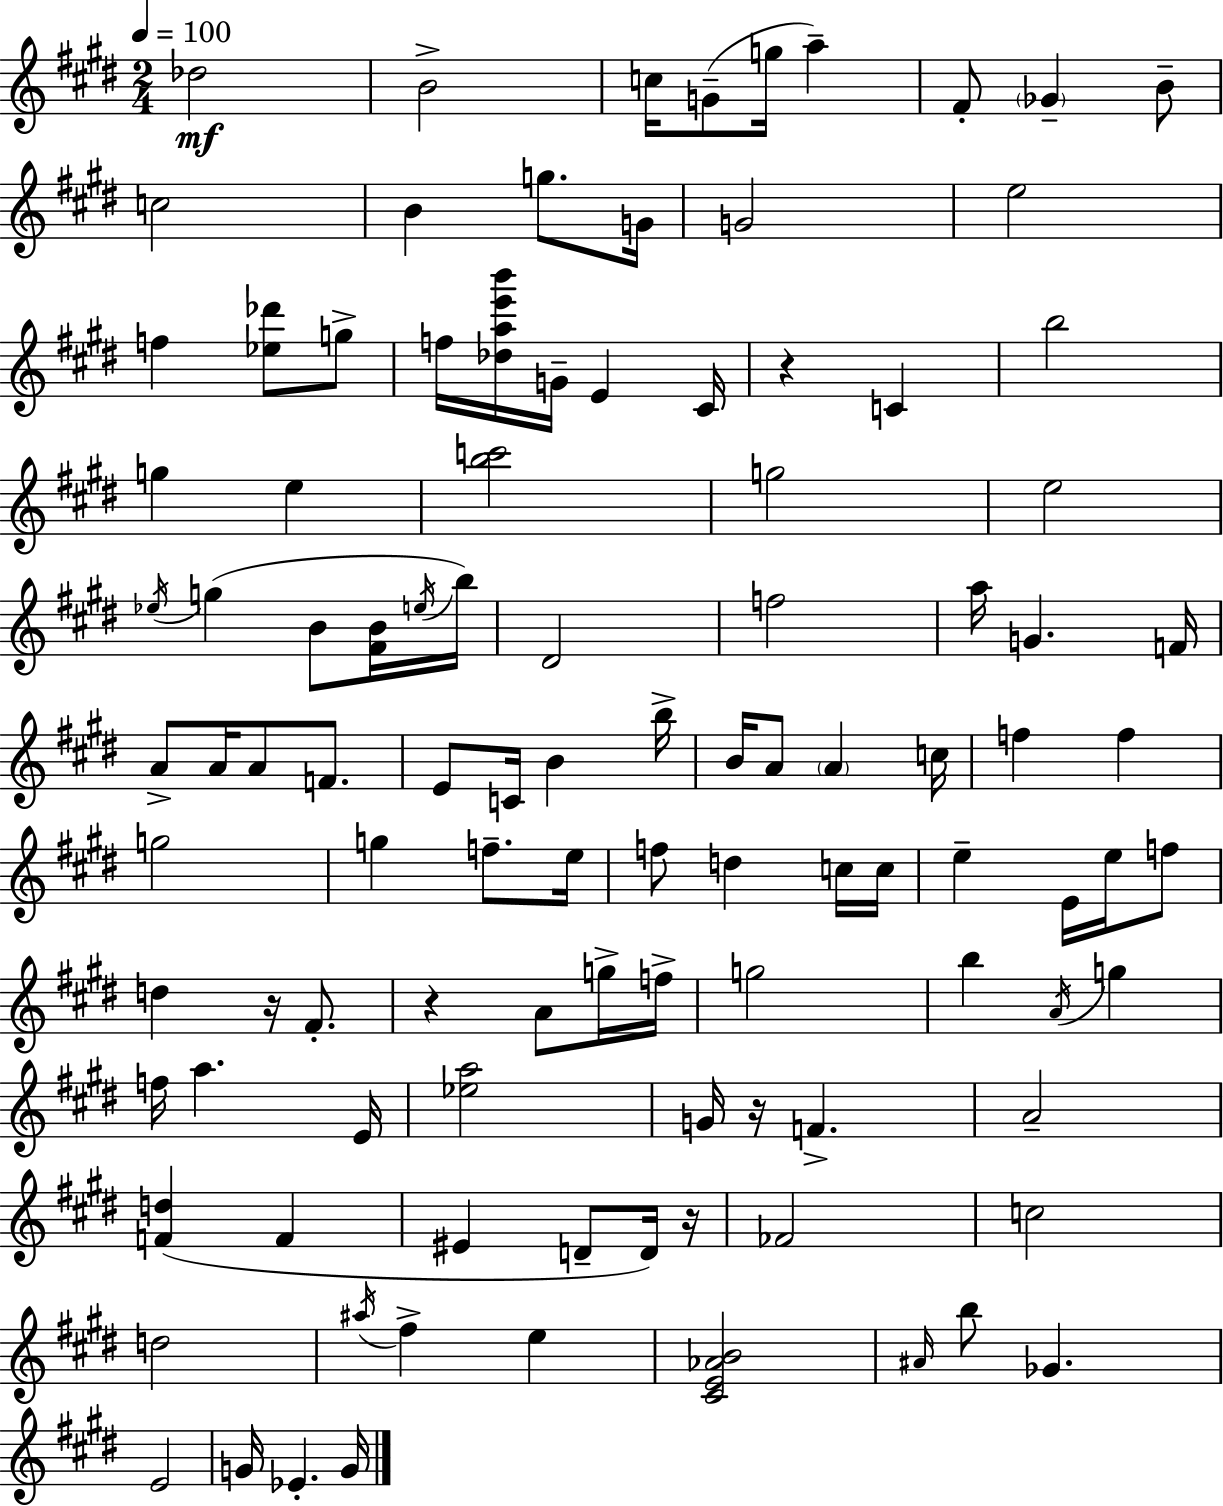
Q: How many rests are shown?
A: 5